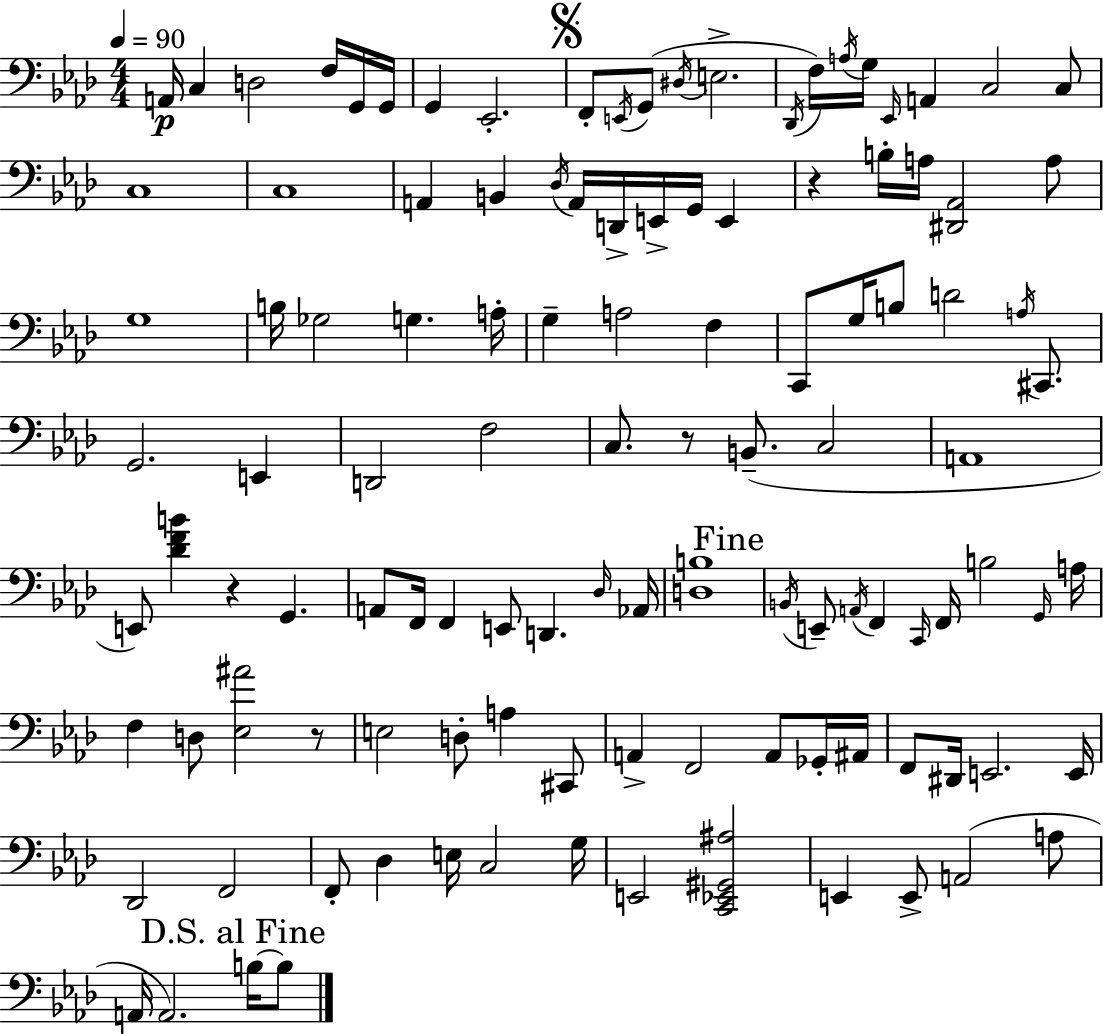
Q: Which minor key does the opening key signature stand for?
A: F minor